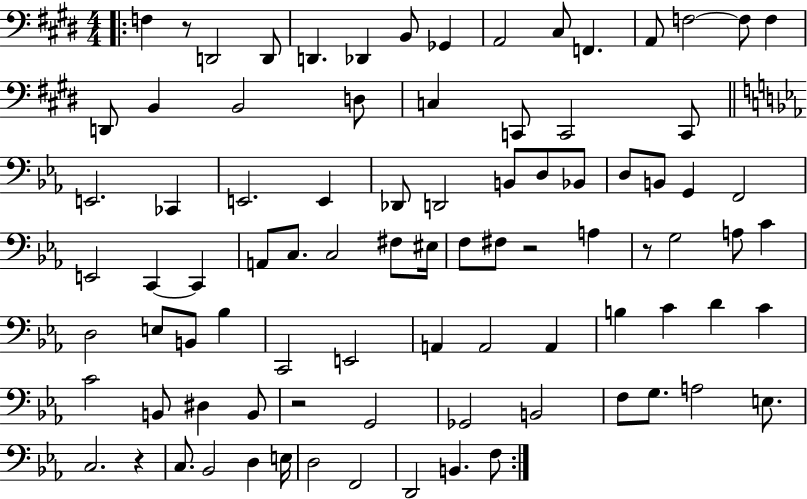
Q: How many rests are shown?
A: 5